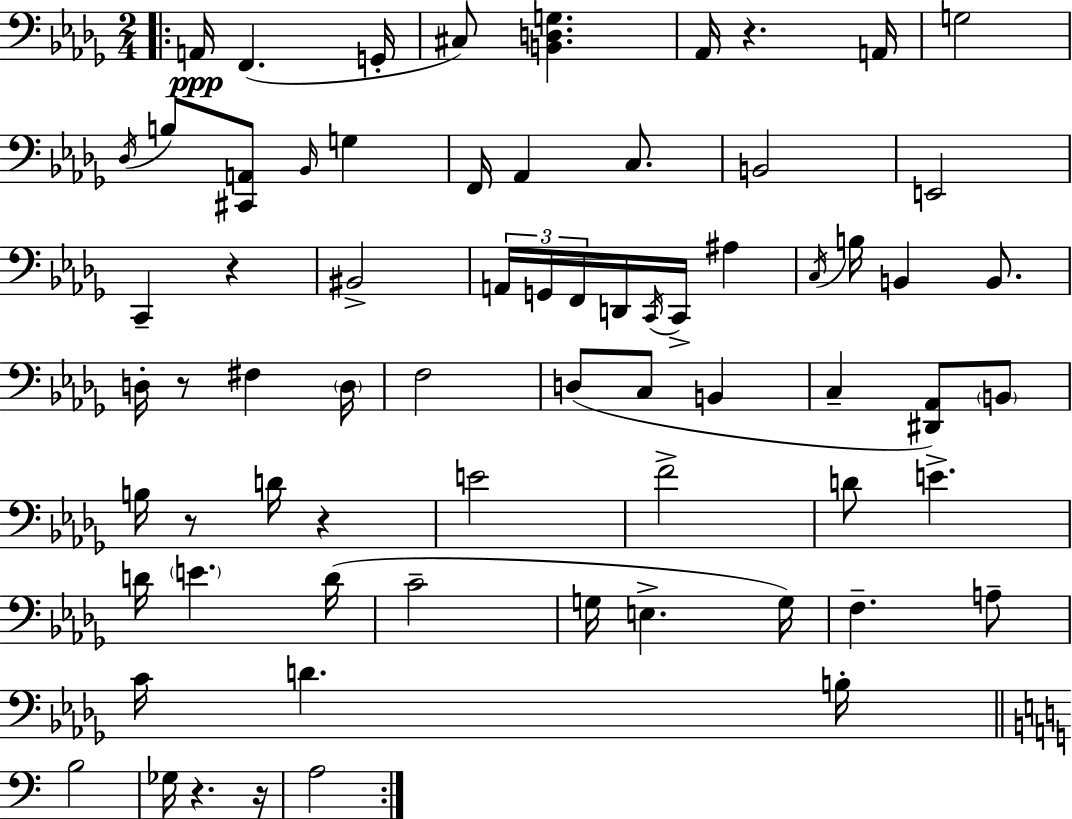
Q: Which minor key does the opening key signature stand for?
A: Bb minor